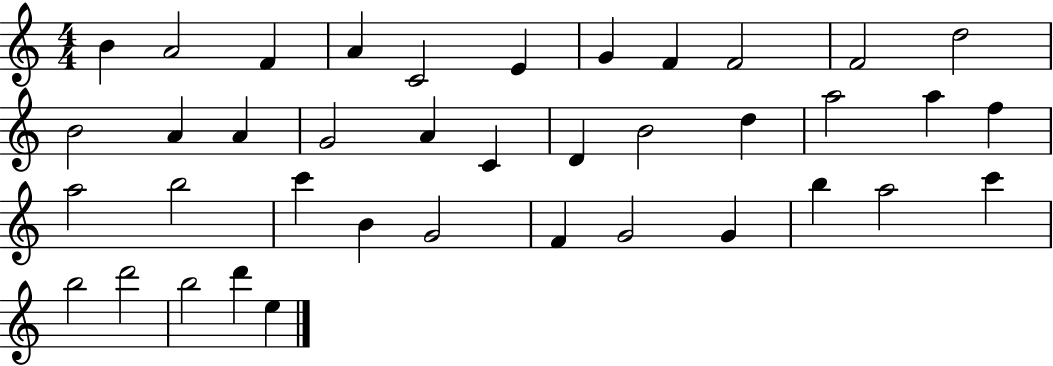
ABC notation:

X:1
T:
M:4/4
L:1/8
K:C
B2 A4 F2 | A2 C4 E2 | G2 F2 F4 | F4 d4 |
B4 A2 A2 | G4 A2 C2 | D2 B4 d2 | a4 a2 f2 |
a4 b4 | c'2 B2 G4 | F2 G4 G2 | b2 a4 c'2 |
b4 d'4 | b4 d'2 e2 |]